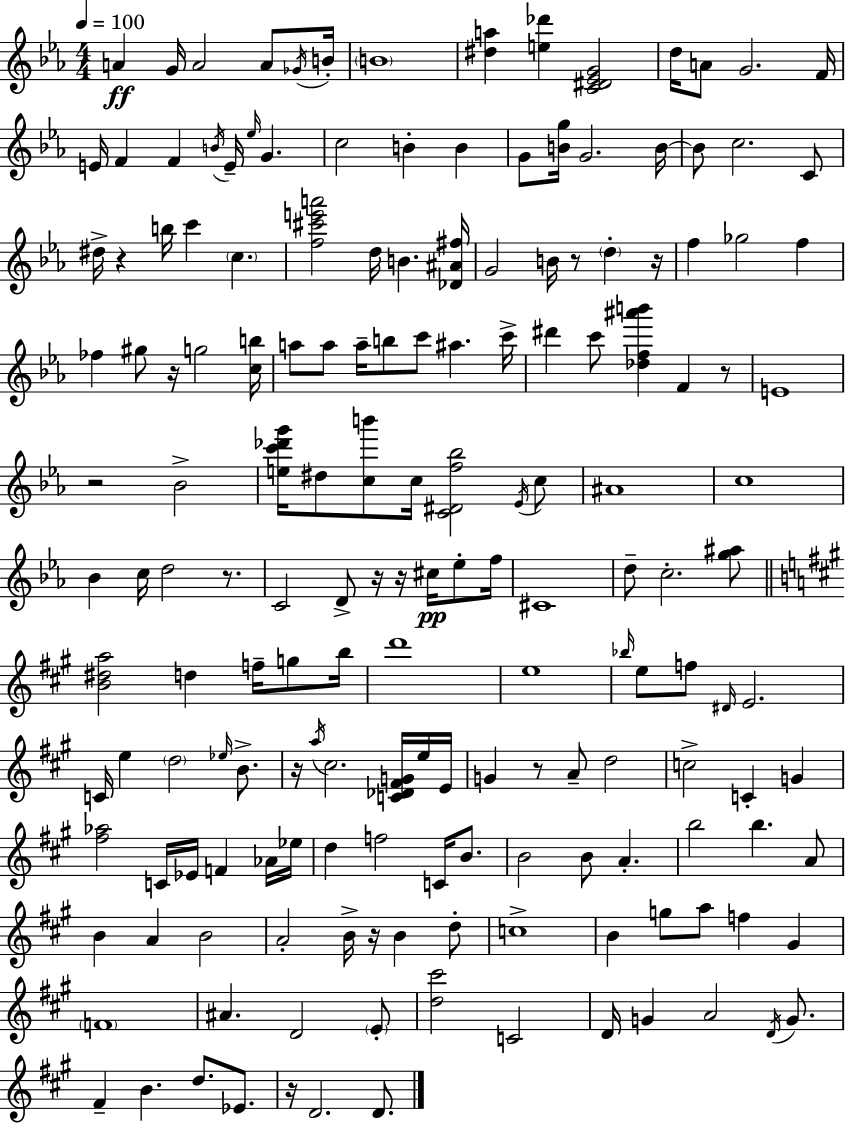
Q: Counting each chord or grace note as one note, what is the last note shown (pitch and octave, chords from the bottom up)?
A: D4